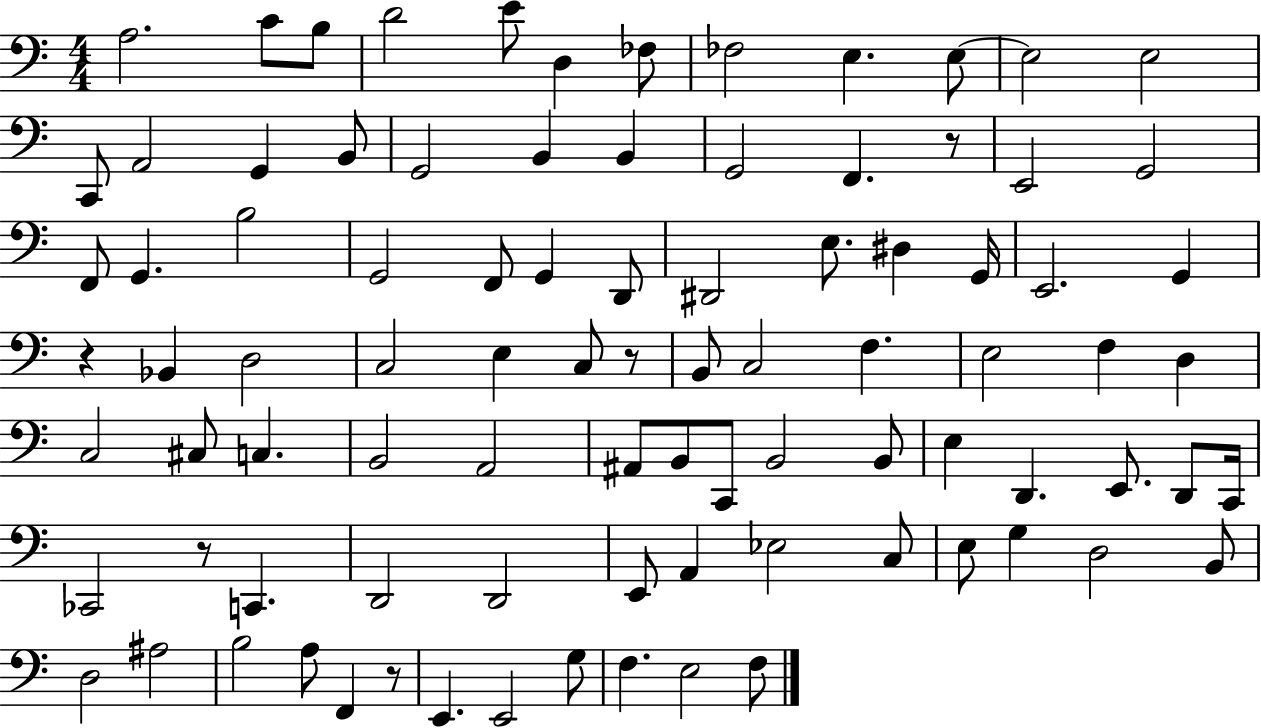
{
  \clef bass
  \numericTimeSignature
  \time 4/4
  \key c \major
  a2. c'8 b8 | d'2 e'8 d4 fes8 | fes2 e4. e8~ | e2 e2 | \break c,8 a,2 g,4 b,8 | g,2 b,4 b,4 | g,2 f,4. r8 | e,2 g,2 | \break f,8 g,4. b2 | g,2 f,8 g,4 d,8 | dis,2 e8. dis4 g,16 | e,2. g,4 | \break r4 bes,4 d2 | c2 e4 c8 r8 | b,8 c2 f4. | e2 f4 d4 | \break c2 cis8 c4. | b,2 a,2 | ais,8 b,8 c,8 b,2 b,8 | e4 d,4. e,8. d,8 c,16 | \break ces,2 r8 c,4. | d,2 d,2 | e,8 a,4 ees2 c8 | e8 g4 d2 b,8 | \break d2 ais2 | b2 a8 f,4 r8 | e,4. e,2 g8 | f4. e2 f8 | \break \bar "|."
}